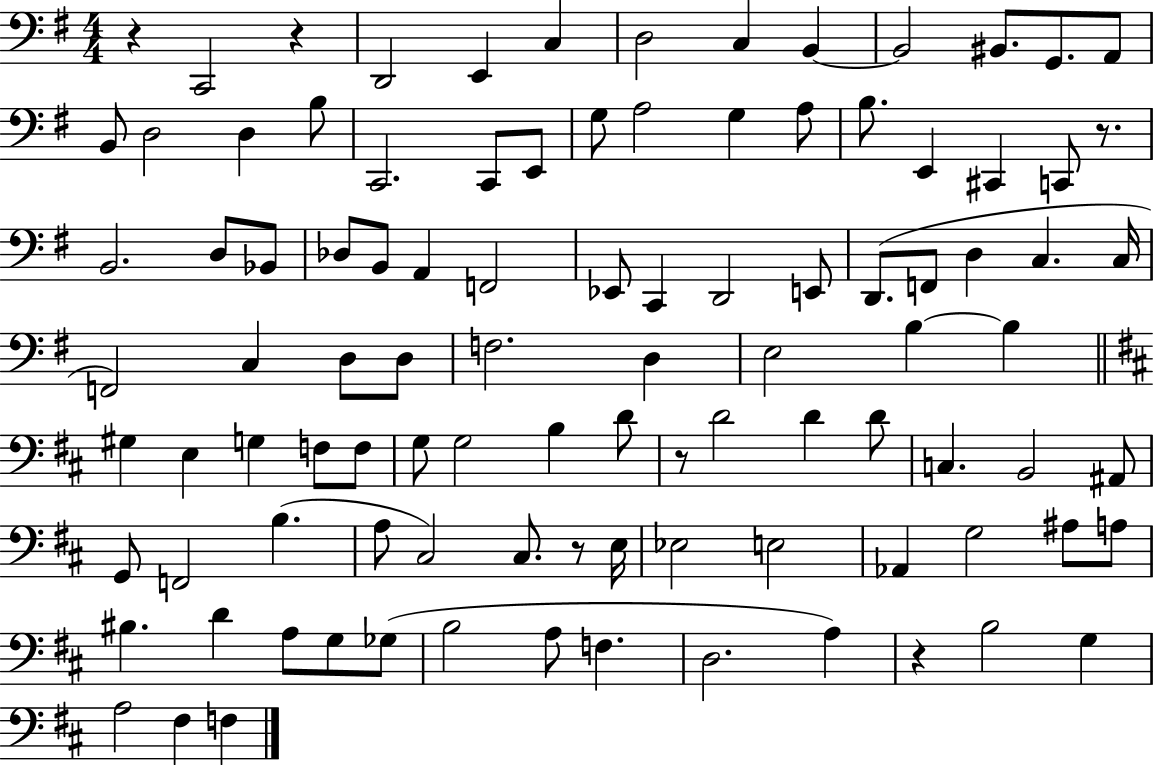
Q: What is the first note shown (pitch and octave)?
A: C2